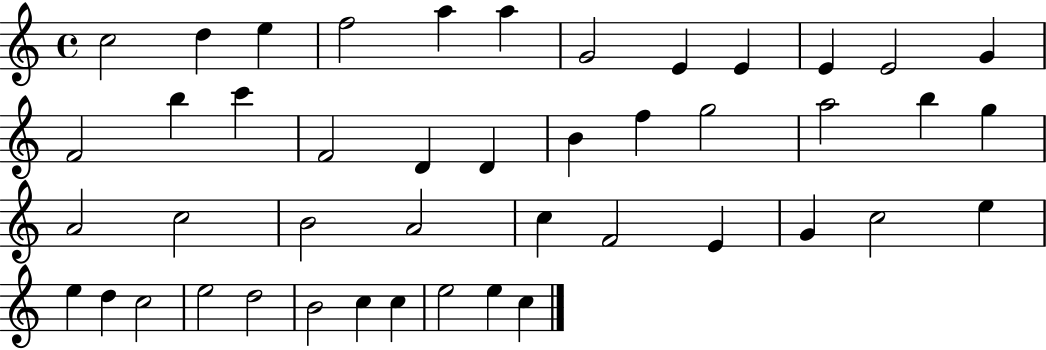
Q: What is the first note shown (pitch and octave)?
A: C5